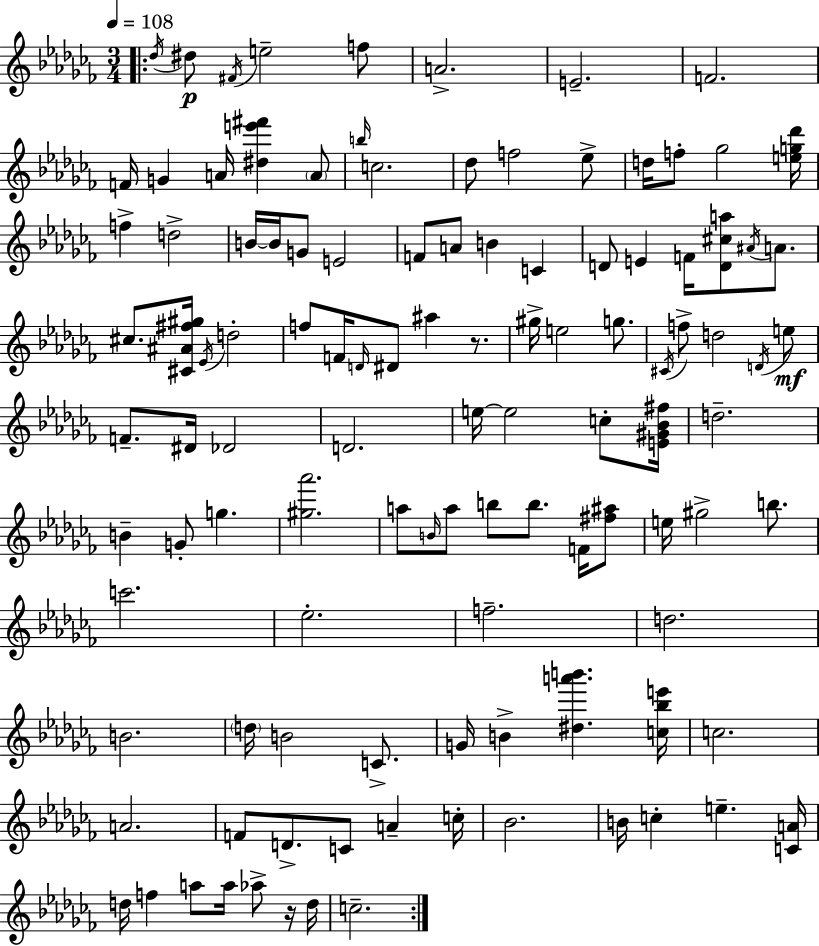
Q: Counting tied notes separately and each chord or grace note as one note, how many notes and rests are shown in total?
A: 111